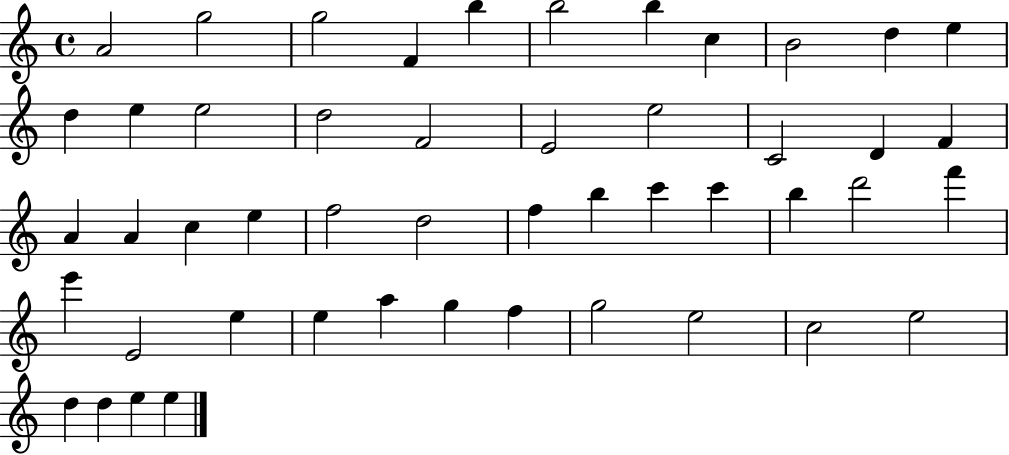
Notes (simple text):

A4/h G5/h G5/h F4/q B5/q B5/h B5/q C5/q B4/h D5/q E5/q D5/q E5/q E5/h D5/h F4/h E4/h E5/h C4/h D4/q F4/q A4/q A4/q C5/q E5/q F5/h D5/h F5/q B5/q C6/q C6/q B5/q D6/h F6/q E6/q E4/h E5/q E5/q A5/q G5/q F5/q G5/h E5/h C5/h E5/h D5/q D5/q E5/q E5/q